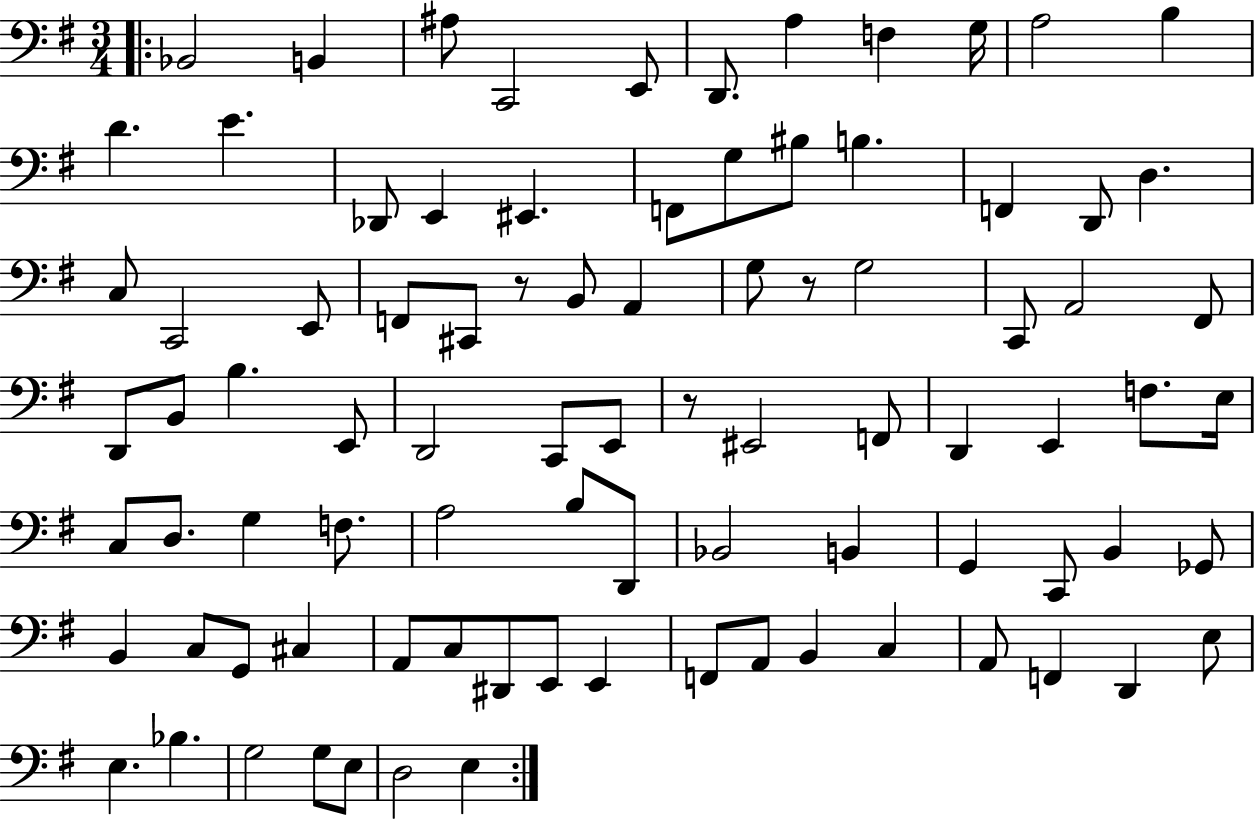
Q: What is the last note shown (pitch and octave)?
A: E3